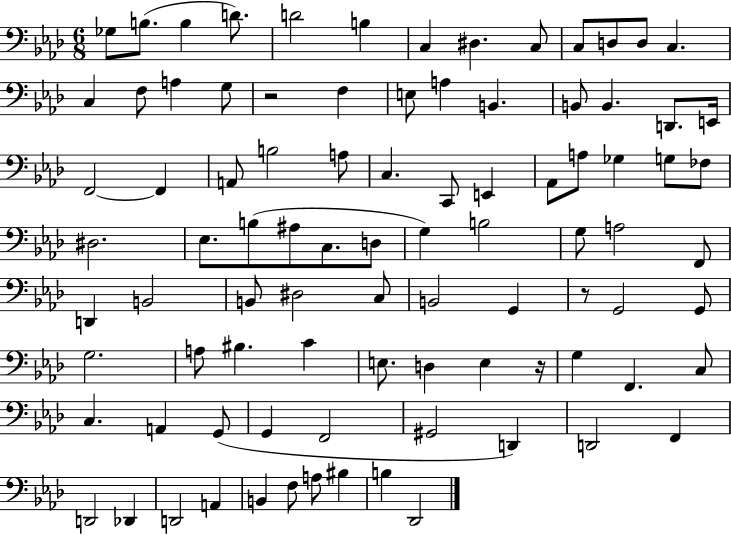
Gb3/e B3/e. B3/q D4/e. D4/h B3/q C3/q D#3/q. C3/e C3/e D3/e D3/e C3/q. C3/q F3/e A3/q G3/e R/h F3/q E3/e A3/q B2/q. B2/e B2/q. D2/e. E2/s F2/h F2/q A2/e B3/h A3/e C3/q. C2/e E2/q Ab2/e A3/e Gb3/q G3/e Fb3/e D#3/h. Eb3/e. B3/e A#3/e C3/e. D3/e G3/q B3/h G3/e A3/h F2/e D2/q B2/h B2/e D#3/h C3/e B2/h G2/q R/e G2/h G2/e G3/h. A3/e B#3/q. C4/q E3/e. D3/q E3/q R/s G3/q F2/q. C3/e C3/q. A2/q G2/e G2/q F2/h G#2/h D2/q D2/h F2/q D2/h Db2/q D2/h A2/q B2/q F3/e A3/e B#3/q B3/q Db2/h